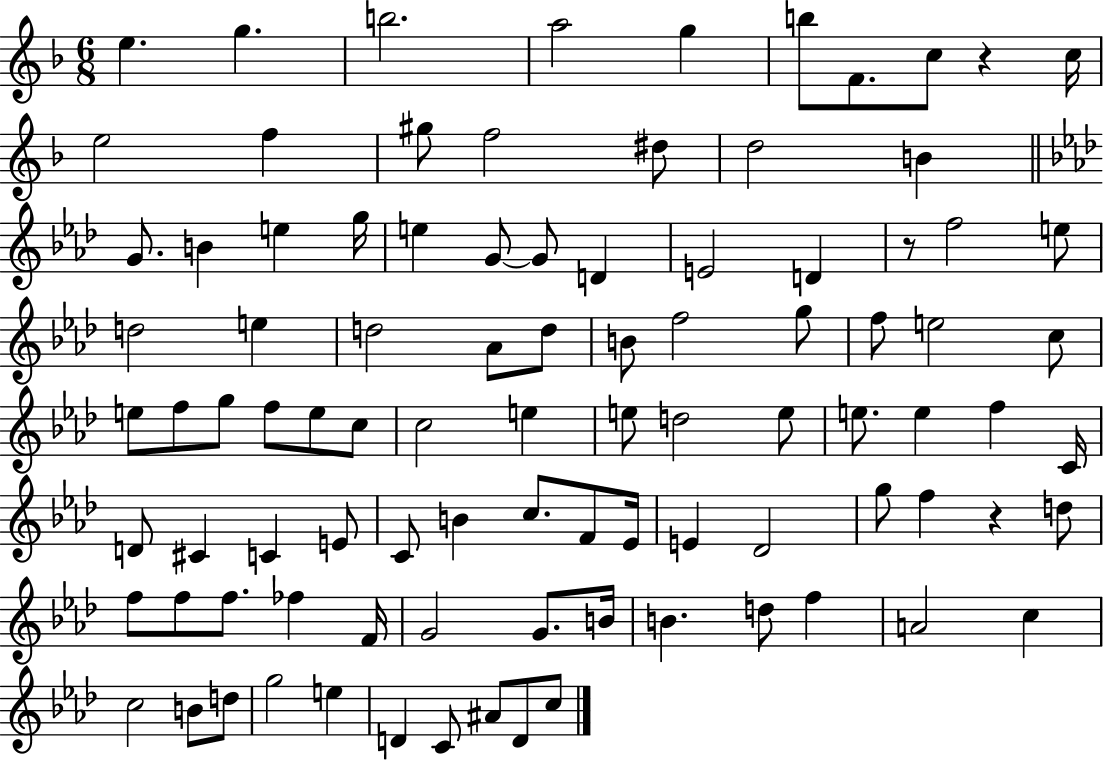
{
  \clef treble
  \numericTimeSignature
  \time 6/8
  \key f \major
  e''4. g''4. | b''2. | a''2 g''4 | b''8 f'8. c''8 r4 c''16 | \break e''2 f''4 | gis''8 f''2 dis''8 | d''2 b'4 | \bar "||" \break \key f \minor g'8. b'4 e''4 g''16 | e''4 g'8~ g'8 d'4 | e'2 d'4 | r8 f''2 e''8 | \break d''2 e''4 | d''2 aes'8 d''8 | b'8 f''2 g''8 | f''8 e''2 c''8 | \break e''8 f''8 g''8 f''8 e''8 c''8 | c''2 e''4 | e''8 d''2 e''8 | e''8. e''4 f''4 c'16 | \break d'8 cis'4 c'4 e'8 | c'8 b'4 c''8. f'8 ees'16 | e'4 des'2 | g''8 f''4 r4 d''8 | \break f''8 f''8 f''8. fes''4 f'16 | g'2 g'8. b'16 | b'4. d''8 f''4 | a'2 c''4 | \break c''2 b'8 d''8 | g''2 e''4 | d'4 c'8 ais'8 d'8 c''8 | \bar "|."
}